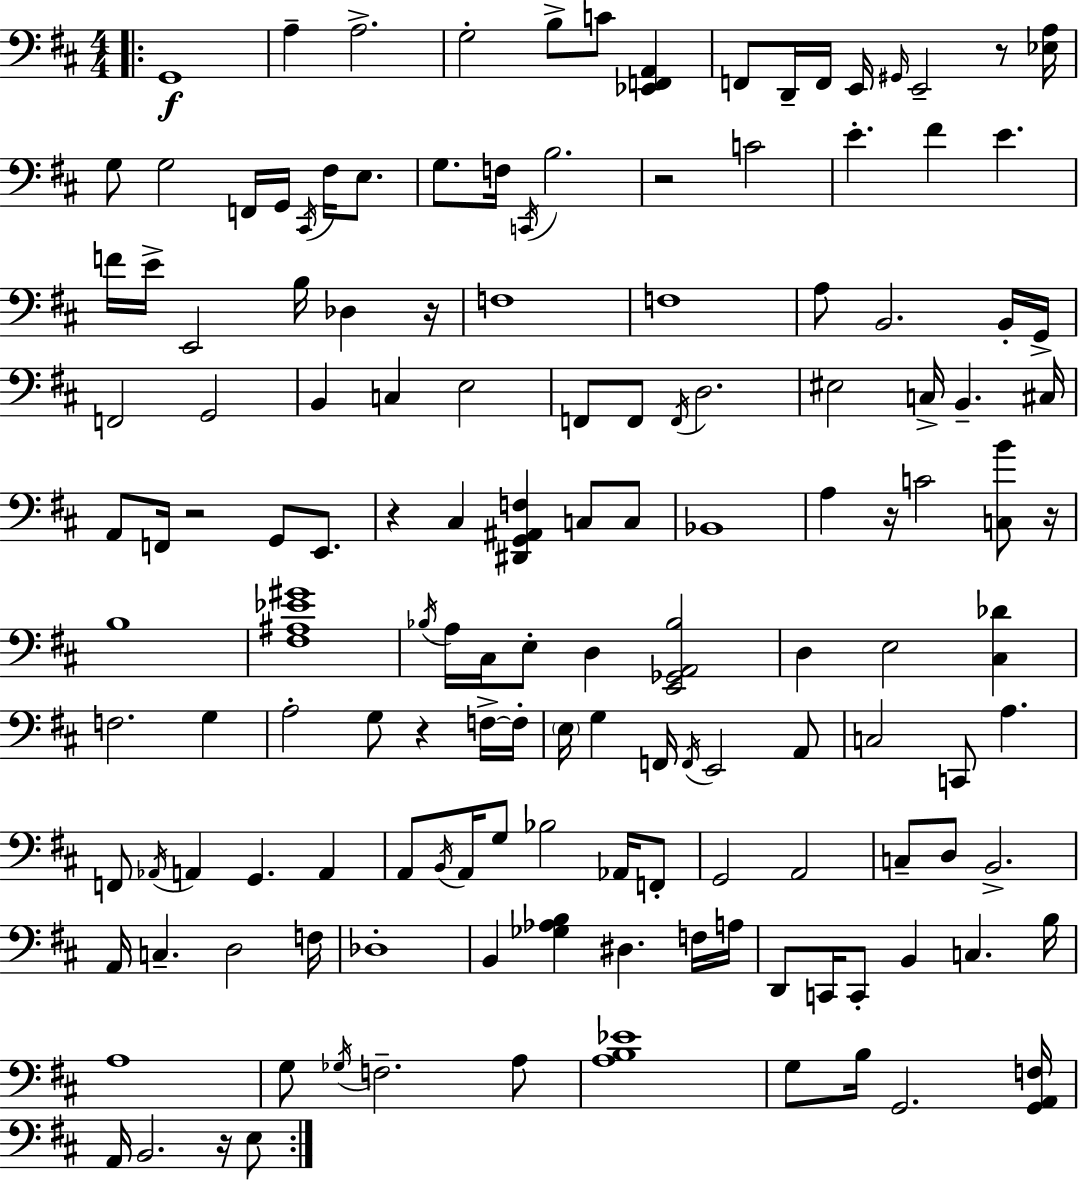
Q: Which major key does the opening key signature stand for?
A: D major